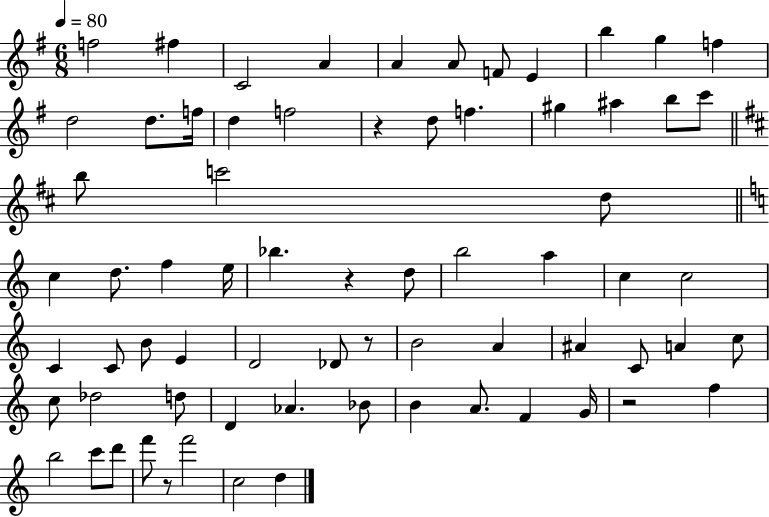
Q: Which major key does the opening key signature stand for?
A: G major